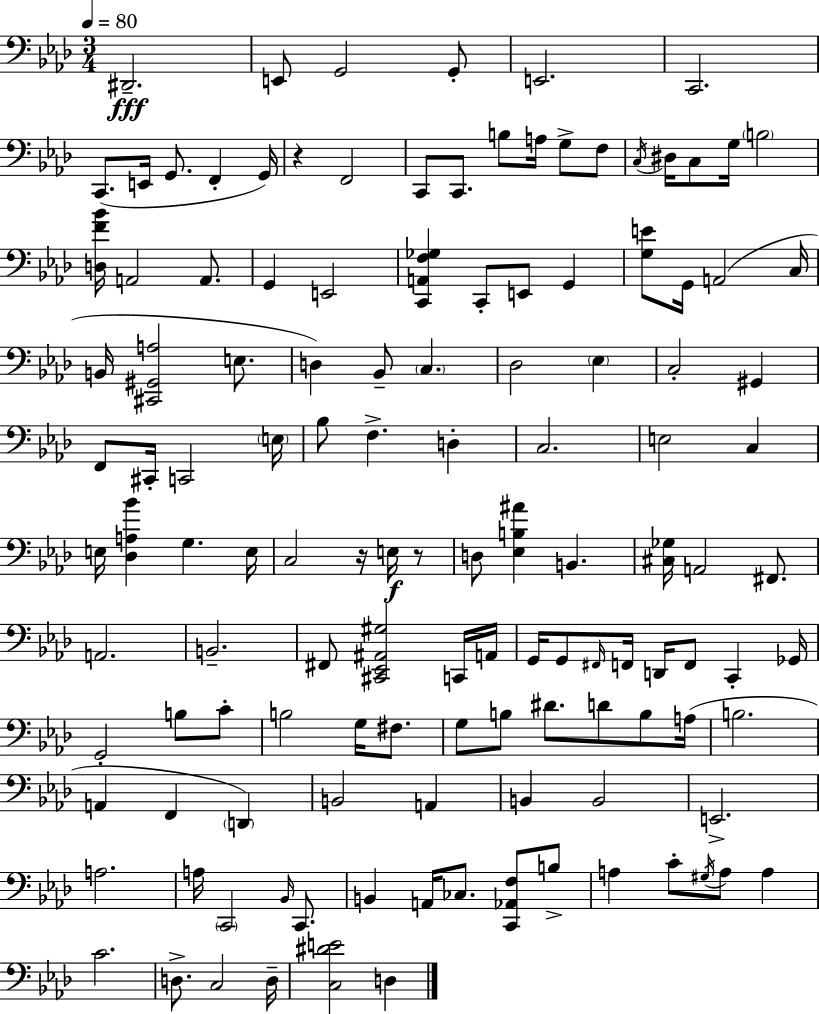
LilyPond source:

{
  \clef bass
  \numericTimeSignature
  \time 3/4
  \key aes \major
  \tempo 4 = 80
  dis,2.--\fff | e,8 g,2 g,8-. | e,2. | c,2. | \break c,8.( e,16 g,8. f,4-. g,16) | r4 f,2 | c,8 c,8. b8 a16 g8-> f8 | \acciaccatura { c16 } dis16 c8 g16 \parenthesize b2 | \break <d f' bes'>16 a,2 a,8. | g,4 e,2 | <c, a, f ges>4 c,8-. e,8 g,4 | <g e'>8 g,16 a,2( c16 | \break b,16 <cis, gis, a>2 e8. | d4) bes,8-- \parenthesize c4. | des2 \parenthesize ees4 | c2-. gis,4 | \break f,8 cis,16-. c,2 \parenthesize e16 | bes8 f4.-> d4-. | c2. | e2 c4 | \break e16 <des a bes'>4 g4. e16 | c2 r16 e16\f r8 | d8 <ees b ais'>4 b,4. | <cis ges>16 a,2 fis,8. | \break a,2. | b,2.-- | fis,8 <cis, ees, ais, gis>2 c,16 a,16 | g,16 g,8 \grace { fis,16 } f,16 d,16 f,8 c,4-. ges,16 | \break g,2-. b8 c'8-. | b2 g16 fis8. | g8 b8 dis'8. d'8 b8 a16( | b2. | \break a,4 f,4 \parenthesize d,4) | b,2 a,4 | b,4 b,2 | e,2.-> | \break a2. | a16 \parenthesize c,2 \grace { bes,16 } c,8. | b,4 a,16 ces8. <c, aes, f>8 b8-> | a4 c'8-. \acciaccatura { gis16 } a8 a4 | \break c'2. | d8.-> c2 d16-- | <c dis' e'>2 d4 | \bar "|."
}